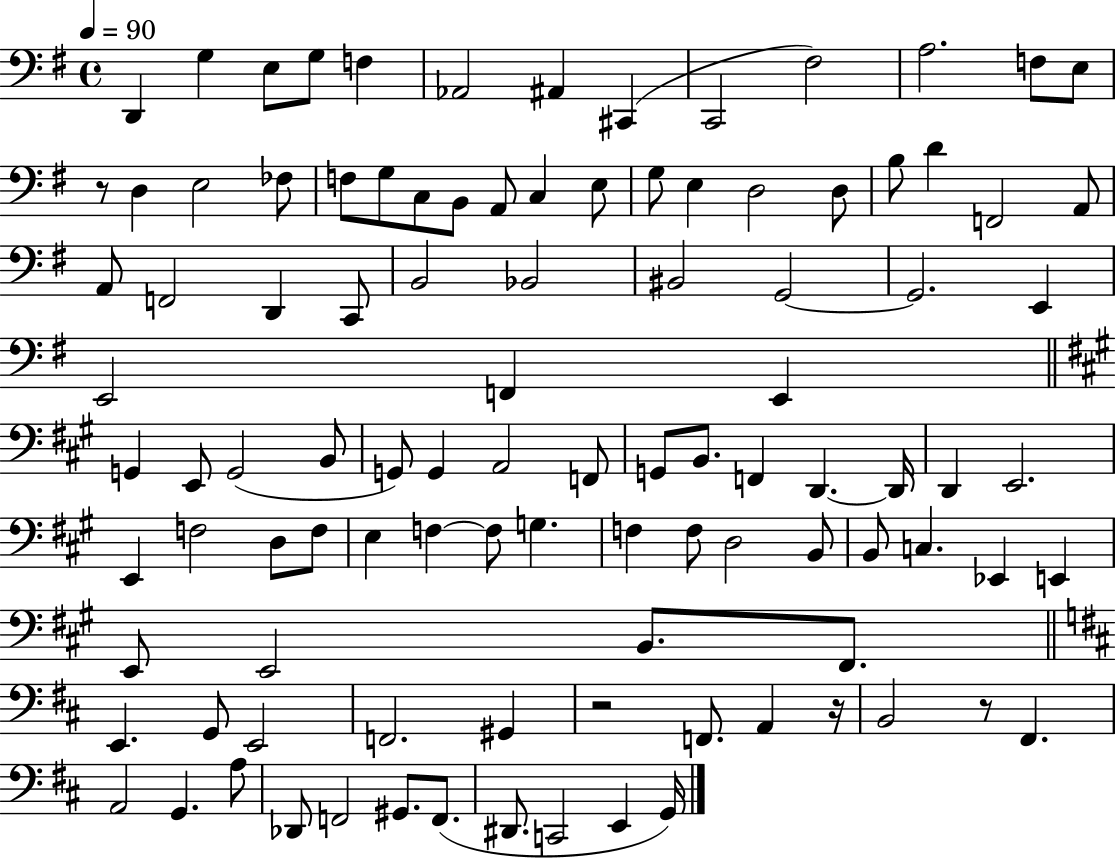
X:1
T:
M:C
L:1/8
Q:1/4=90
K:G clef=bass
D,,2 G,2 E, G, =F,2 | _A,,4 ^A,,2 (^C,,2 | C,,4 F,4) | A,6 =F, E, |
z D,2 E,4 _F, | =F, G, C, B,, A,, C,2 E, | G, E,2 D,4 D, | B, D2 =F,,4 A,, |
A,, =F,,4 D,,2 C,, | B,,4 _B,,4 | ^B,,4 G,,4- | G,,6 E,,2 |
E,,4 =F,,2 E,,2 ||
K:A clef=bass
=G,,2 E,, (=G,,4 B,, | =G,,) =G,,2 A,,4 =F,, | =G,, B,,3/2 =F,,2 D,,3- D,,/2 | D,,2 E,,6 |
E,,2 =F,4 D, =F, | E,2 =F,2- =F, =G,3 | =F,2 =F, D,4 B,, | B,, =C,3 _E,,2 =E,,2 |
E,, E,,4 B,,3/2 F,,3/2 ||
K:Bm clef=bass
E,,3 G,, E,,4 | =F,,6 ^G,,2 | z4 =F,,3/2 A,,2 z/2 | B,,4 z F,,3 |
A,,4 G,,3 A, | _D,, =F,,4 ^G,,3/2 (=F,,3/2 | ^D,,3/2 =C,,4 E,,2 G,,/2) |]